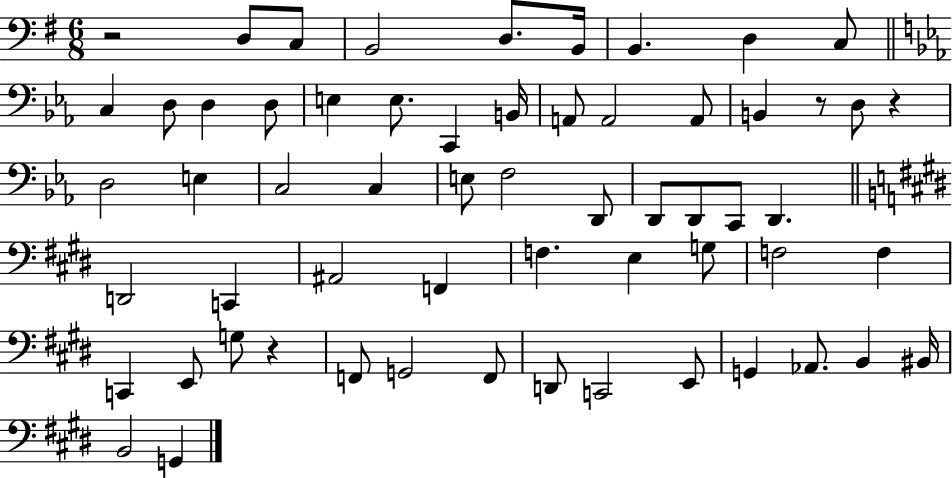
{
  \clef bass
  \numericTimeSignature
  \time 6/8
  \key g \major
  r2 d8 c8 | b,2 d8. b,16 | b,4. d4 c8 | \bar "||" \break \key ees \major c4 d8 d4 d8 | e4 e8. c,4 b,16 | a,8 a,2 a,8 | b,4 r8 d8 r4 | \break d2 e4 | c2 c4 | e8 f2 d,8 | d,8 d,8 c,8 d,4. | \break \bar "||" \break \key e \major d,2 c,4 | ais,2 f,4 | f4. e4 g8 | f2 f4 | \break c,4 e,8 g8 r4 | f,8 g,2 f,8 | d,8 c,2 e,8 | g,4 aes,8. b,4 bis,16 | \break b,2 g,4 | \bar "|."
}